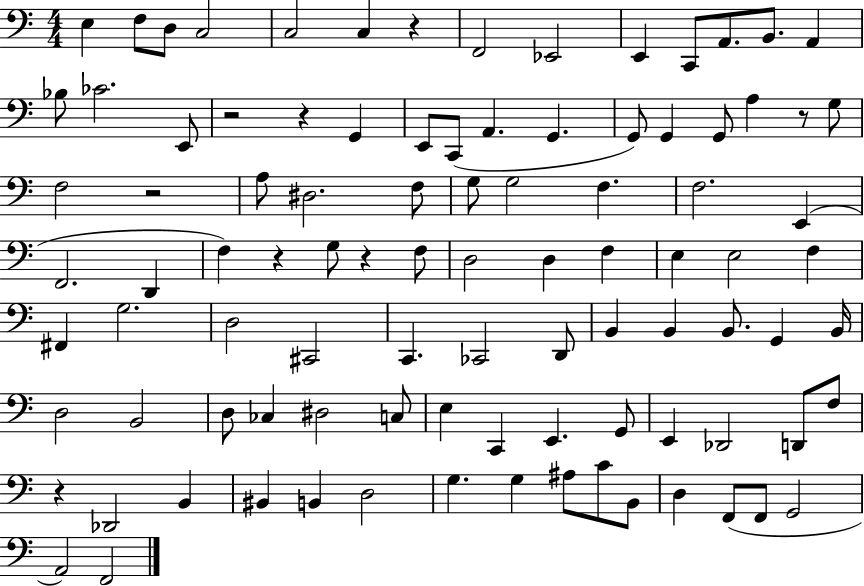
X:1
T:
M:4/4
L:1/8
K:C clef=bass
E,2 F, D, C,4 | C,4 C,2 z2 | F,,4 _E,,4 | E,,2 C,, A,,3/2 B,,3/2 A,,2 |
_B, _C6 E,, | z4 z2 G,,2 | E,, (C,, A,,3 G,,3 | G,,) G,,2 G,, A,2 z G, |
F,4 z4 | A, ^D,6 F, | G, G,4 F,3 | F,6 (E,,2 |
F,,6 D,,2 | F,2) z2 G, z2 F, | D,4 D,2 F,2 | E,2 E,4 F,2 |
^F,,2 G,6 | D,4 ^C,,4 | C,,3 _C,,4 D,, | B,,2 B,,2 B,,3/2 G,,2 B,,/2 |
D,4 B,,4 | D, _C,2 ^D,4 =C, | E,2 C,,2 E,,3 G,, | E,,2 _D,,4 =D,, F, |
z2 _D,,4 B,,2 | ^B,,2 =B,,2 D,4 | G,3 G,2 ^A, C B,, | D,2 (F,, F,, G,,4 |
A,,4) F,,4 |]